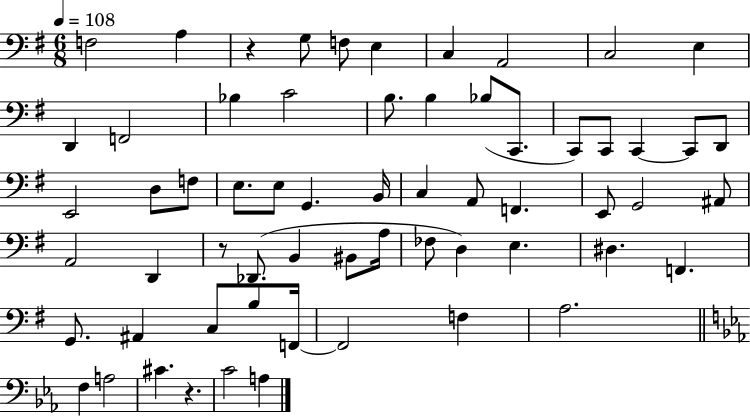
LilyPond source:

{
  \clef bass
  \numericTimeSignature
  \time 6/8
  \key g \major
  \tempo 4 = 108
  f2 a4 | r4 g8 f8 e4 | c4 a,2 | c2 e4 | \break d,4 f,2 | bes4 c'2 | b8. b4 bes8( c,8. | c,8) c,8 c,4~ c,8 d,8 | \break e,2 d8 f8 | e8. e8 g,4. b,16 | c4 a,8 f,4. | e,8 g,2 ais,8 | \break a,2 d,4 | r8 des,8.( b,4 bis,8 a16 | fes8 d4) e4. | dis4. f,4. | \break g,8. ais,4 c8 b8 f,16~ | f,2 f4 | a2. | \bar "||" \break \key c \minor f4 a2 | cis'4. r4. | c'2 a4 | \bar "|."
}